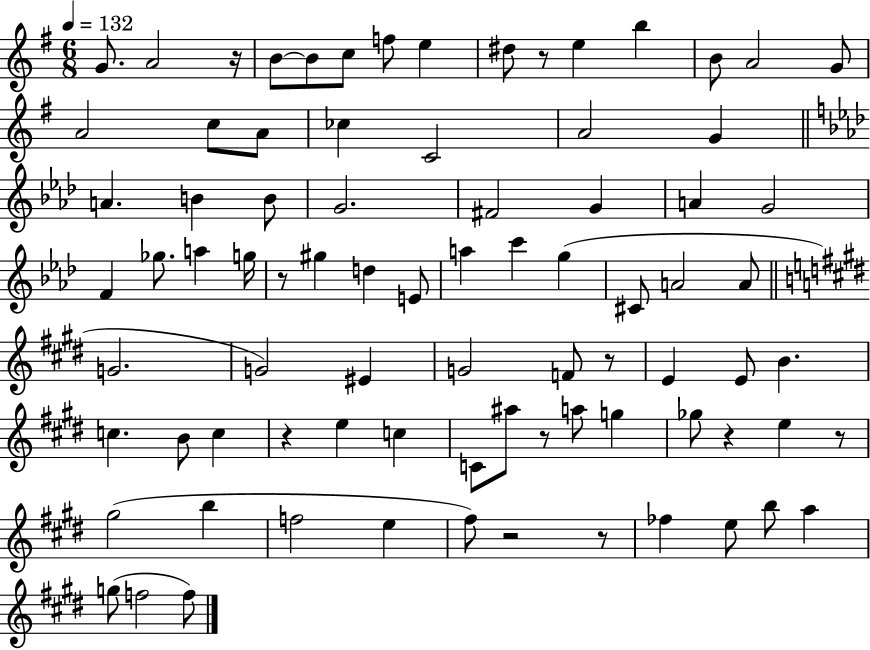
X:1
T:
M:6/8
L:1/8
Q:1/4=132
K:G
G3/2 A4 z/2 | B- B c =f e2 | ^d z e2 b2 | B A4 G |
A4 c A | _c2 =C4 | A4 G2 ||
K:Fm
=A3 =B2 =B | G6 | ^F4 G2 | =A2 G4 |
F2 _g3/2 =a2 =g/2 | z ^g2 =d2 =E | =a2 c'2 (g2 | ^C =A4 =A ||
K:E
=G6 | =G4) ^E2 | =G4 =F z | E2 E B3 |
=c3 B =c2 | z2 e2 =c2 | =C ^a z =a =g2 | _g z2 e2 z |
(g4 b2 | =f4 e2 | f) z4 z | _f2 e b a2 |
(=g =f4 =f) |]